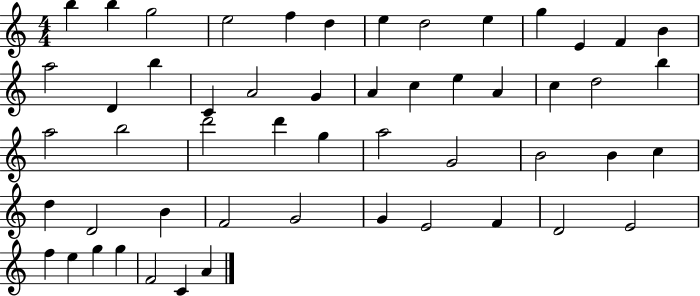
{
  \clef treble
  \numericTimeSignature
  \time 4/4
  \key c \major
  b''4 b''4 g''2 | e''2 f''4 d''4 | e''4 d''2 e''4 | g''4 e'4 f'4 b'4 | \break a''2 d'4 b''4 | c'4 a'2 g'4 | a'4 c''4 e''4 a'4 | c''4 d''2 b''4 | \break a''2 b''2 | d'''2 d'''4 g''4 | a''2 g'2 | b'2 b'4 c''4 | \break d''4 d'2 b'4 | f'2 g'2 | g'4 e'2 f'4 | d'2 e'2 | \break f''4 e''4 g''4 g''4 | f'2 c'4 a'4 | \bar "|."
}